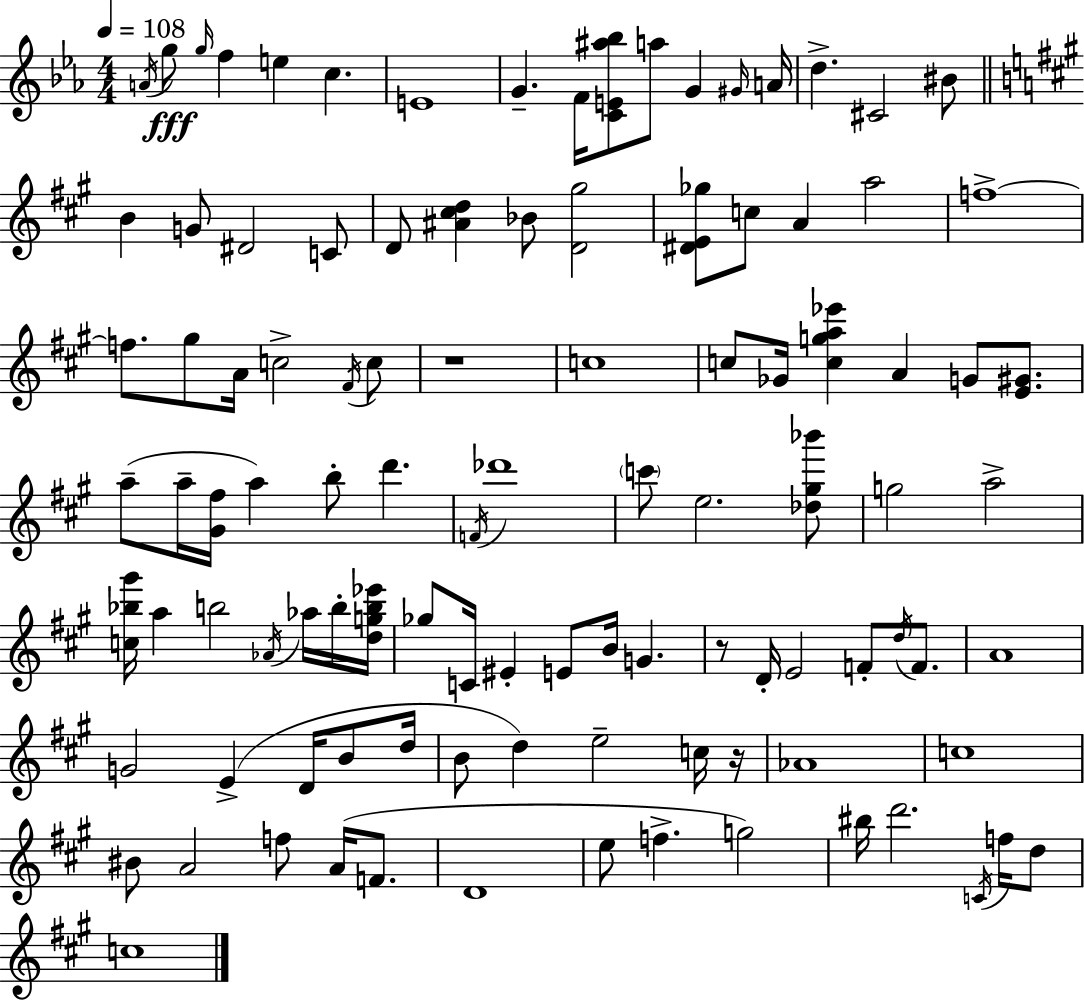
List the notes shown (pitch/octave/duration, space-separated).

{A4/s} G5/e {G5/s} F5/q E5/q C5/q. E4/w G4/q. F4/s [C4,E4,A#5,Bb5]/e A5/e G4/q {G#4/s} A4/s D5/q. C#4/h B#4/e B4/q G4/e D#4/h C4/e D4/e [A#4,C#5,D5]/q Bb4/e [D4,G#5]/h [D#4,E4,Gb5]/e C5/e A4/q A5/h F5/w F5/e. G#5/e A4/s C5/h {F#4/s} C5/e R/w C5/w C5/e Gb4/s [C5,G5,A5,Eb6]/q A4/q G4/e [E4,G#4]/e. A5/e A5/s [G#4,F#5]/s A5/q B5/e D6/q. {F4/s} Db6/w C6/e E5/h. [Db5,G#5,Bb6]/e G5/h A5/h [C5,Bb5,G#6]/s A5/q B5/h {Ab4/s} Ab5/s B5/s [D5,G5,B5,Eb6]/s Gb5/e C4/s E#4/q E4/e B4/s G4/q. R/e D4/s E4/h F4/e {D5/s} F4/e. A4/w G4/h E4/q D4/s B4/e D5/s B4/e D5/q E5/h C5/s R/s Ab4/w C5/w B#4/e A4/h F5/e A4/s F4/e. D4/w E5/e F5/q. G5/h B#5/s D6/h. {C4/s} F5/s D5/e C5/w